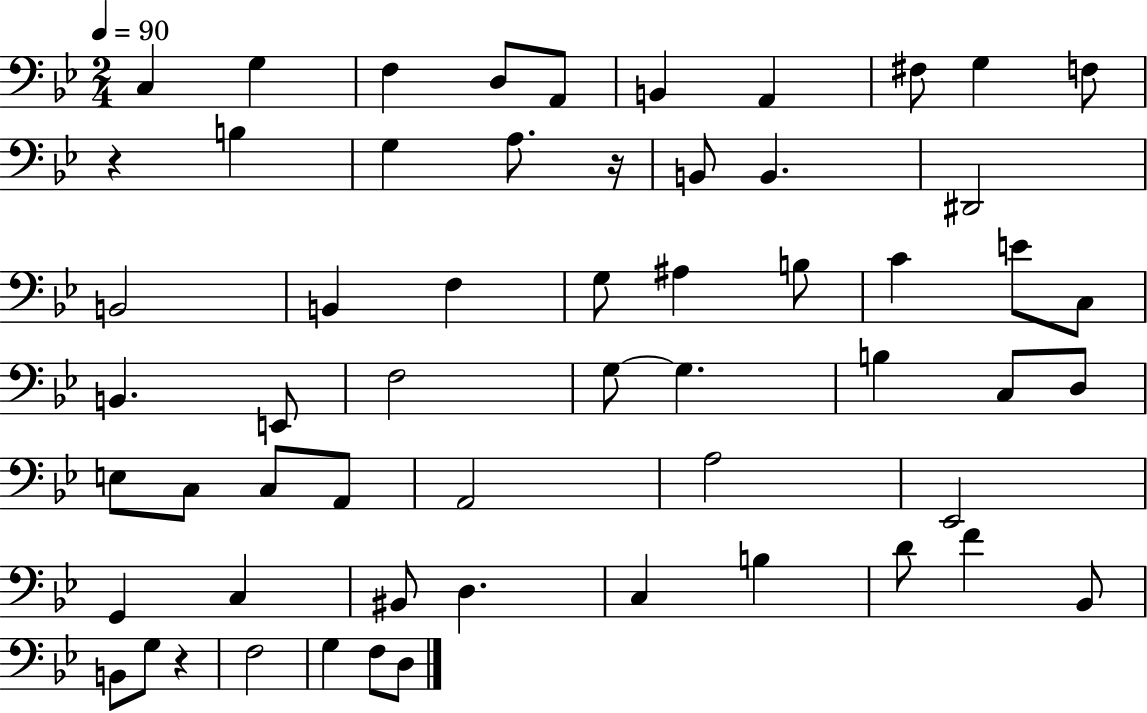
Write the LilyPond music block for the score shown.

{
  \clef bass
  \numericTimeSignature
  \time 2/4
  \key bes \major
  \tempo 4 = 90
  c4 g4 | f4 d8 a,8 | b,4 a,4 | fis8 g4 f8 | \break r4 b4 | g4 a8. r16 | b,8 b,4. | dis,2 | \break b,2 | b,4 f4 | g8 ais4 b8 | c'4 e'8 c8 | \break b,4. e,8 | f2 | g8~ g4. | b4 c8 d8 | \break e8 c8 c8 a,8 | a,2 | a2 | ees,2 | \break g,4 c4 | bis,8 d4. | c4 b4 | d'8 f'4 bes,8 | \break b,8 g8 r4 | f2 | g4 f8 d8 | \bar "|."
}